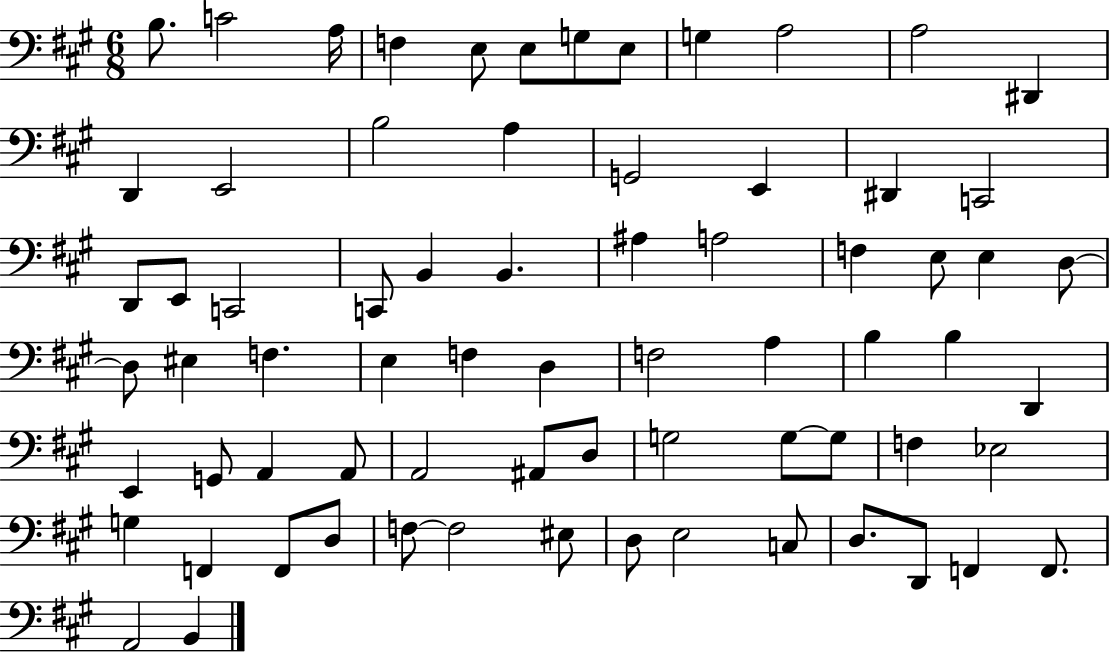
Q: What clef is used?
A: bass